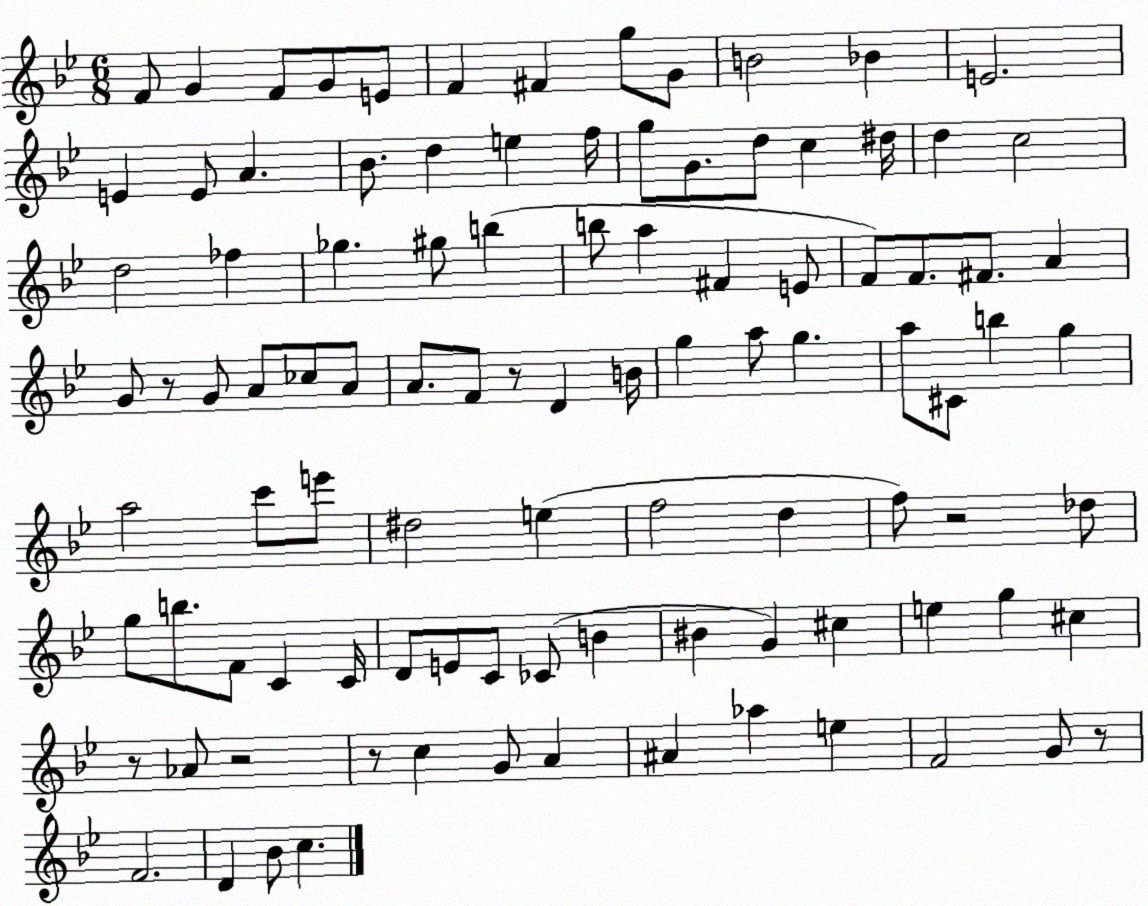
X:1
T:
M:6/8
L:1/8
K:Bb
F G2 F G =E | F2 ^F2 g G | =B4 _B2 | =E6 |
=E2 =E A3 | B3/2 d2 =e2 f/2 | g G3/2 d c2 ^d/2 | d2 c4 |
d4 _f2 | _g3 ^g (=b2 | =b a2 ^F2 =E | F) F3/2 ^F3/2 A2 |
G z G A _c A | A3/2 F z D2 =B/2 | g2 a g3 | a ^C =b2 g2 |
a4 c' =e' | ^d4 (=e2 | f4 d2 | f) z4 _d |
g =b3/2 F C2 C/2 | D =E C (_C =B2 | ^B2 G2) ^c2 | =e2 g2 ^c2 |
z _A z4 | z c2 G A2 | ^A2 _a2 =e2 | F4 G z |
F6 | D2 B c3 |]